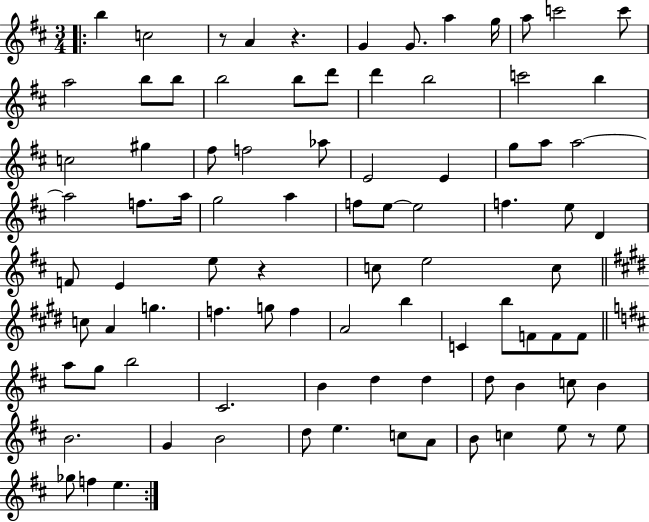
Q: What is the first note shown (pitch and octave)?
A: B5